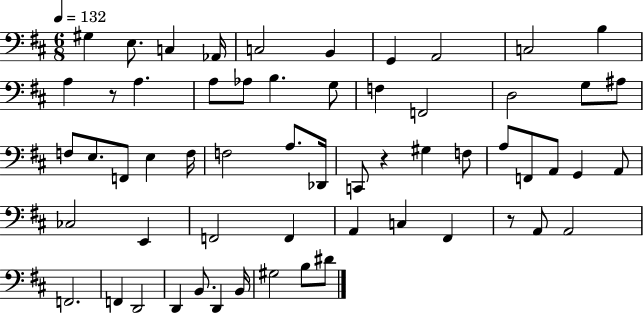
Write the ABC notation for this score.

X:1
T:
M:6/8
L:1/8
Q:1/4=132
K:D clef=bass
^G,2 E,3/2 =C,2 _A,,/2 | =C,4 B,,2 | G,,2 A,,4 | =C,4 B,2 |
A,2 z A,3 | A, _A, B,3 G, | =F,2 =F,,4 | D,4 G, ^A, |
=F, E,3/2 =F,, E,2 =F,/2 | =F,4 A,3/2 _D,,/2 | =C,, z2 ^G,2 =F, | A, =F,, A,, G,,2 A,, |
_C,4 E,,2 | =F,,4 =F,,2 | A,,2 =C,2 F,,2 | z A,, A,,4 |
=F,,6 | =F,,2 D,,4 | D,,2 B,,3/2 D,,2 B,,/2 | ^G,4 B, ^D |]